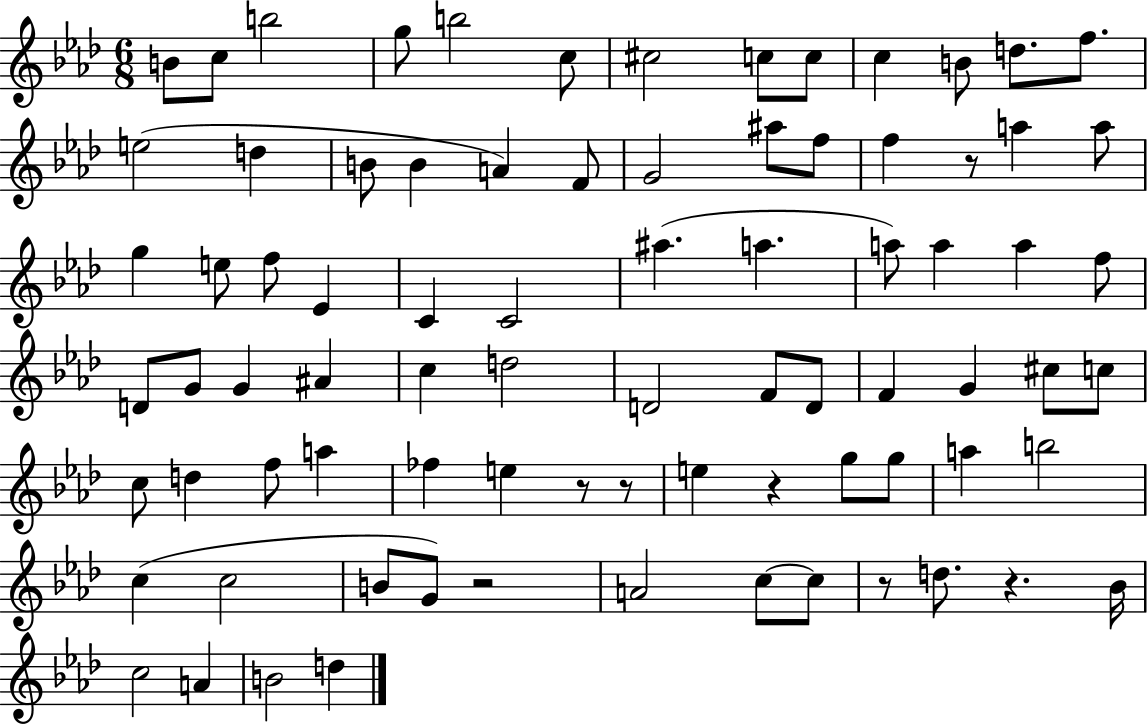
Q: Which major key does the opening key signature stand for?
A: Ab major